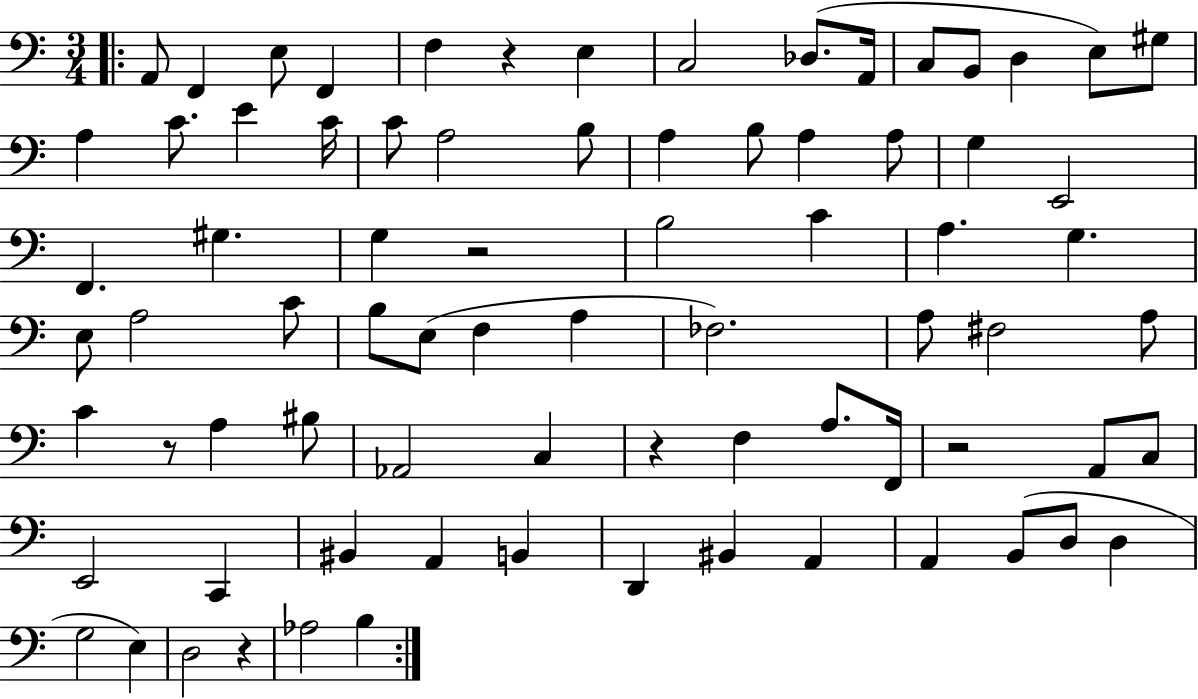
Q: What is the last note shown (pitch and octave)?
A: B3